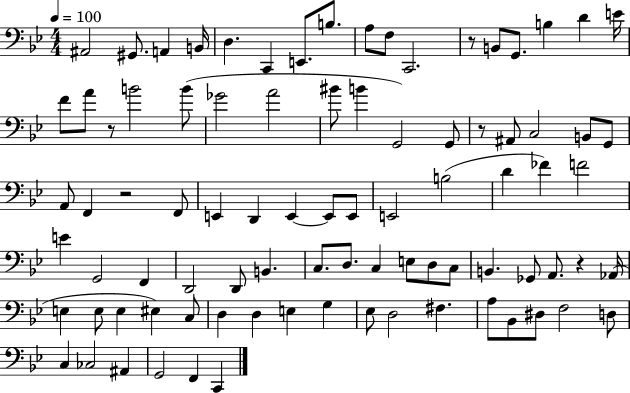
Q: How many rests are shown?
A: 5